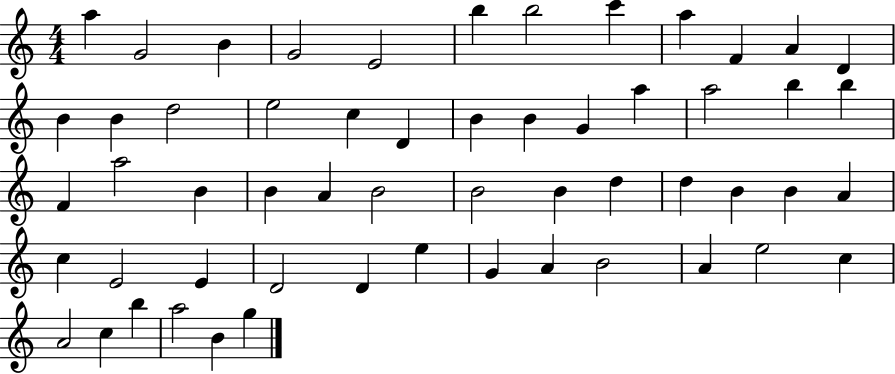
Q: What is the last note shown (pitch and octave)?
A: G5